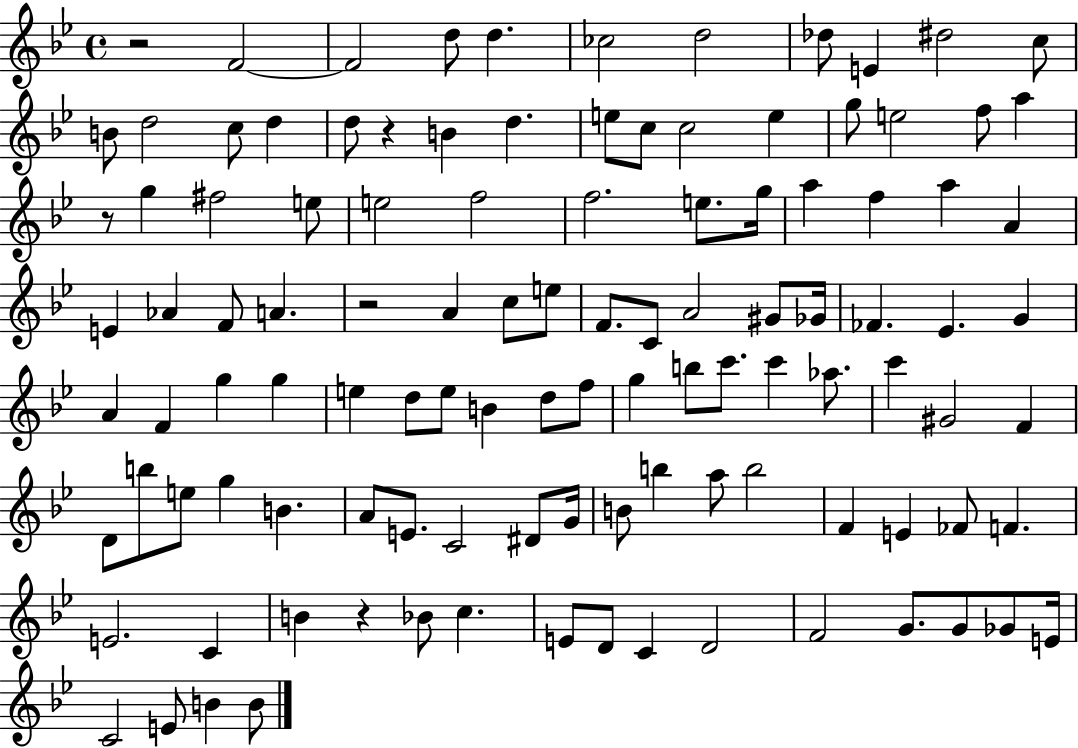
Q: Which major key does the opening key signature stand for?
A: Bb major